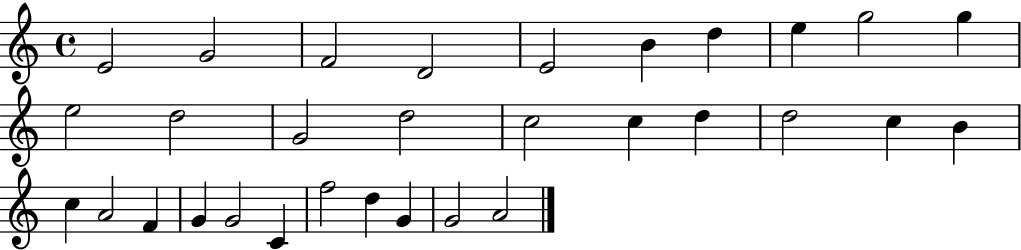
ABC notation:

X:1
T:
M:C
L:1/8
K:C
E4 G4 | F4 D4 | E4 B2 d2 | e2 g4 g2 |
e4 d4 | G4 d4 | c4 c2 d2 | d4 c2 B2 |
c2 A4 F2 | G2 G4 C2 | f4 d2 G2 | G4 A4 |]